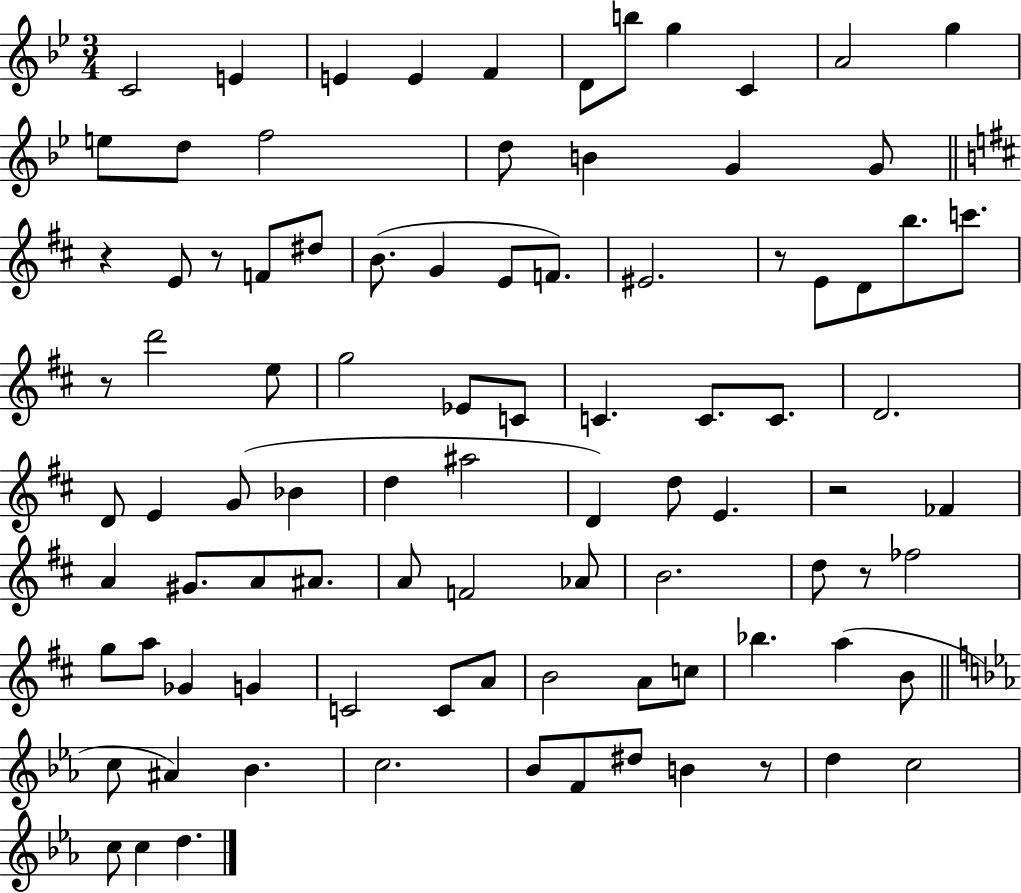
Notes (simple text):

C4/h E4/q E4/q E4/q F4/q D4/e B5/e G5/q C4/q A4/h G5/q E5/e D5/e F5/h D5/e B4/q G4/q G4/e R/q E4/e R/e F4/e D#5/e B4/e. G4/q E4/e F4/e. E#4/h. R/e E4/e D4/e B5/e. C6/e. R/e D6/h E5/e G5/h Eb4/e C4/e C4/q. C4/e. C4/e. D4/h. D4/e E4/q G4/e Bb4/q D5/q A#5/h D4/q D5/e E4/q. R/h Fb4/q A4/q G#4/e. A4/e A#4/e. A4/e F4/h Ab4/e B4/h. D5/e R/e Fb5/h G5/e A5/e Gb4/q G4/q C4/h C4/e A4/e B4/h A4/e C5/e Bb5/q. A5/q B4/e C5/e A#4/q Bb4/q. C5/h. Bb4/e F4/e D#5/e B4/q R/e D5/q C5/h C5/e C5/q D5/q.